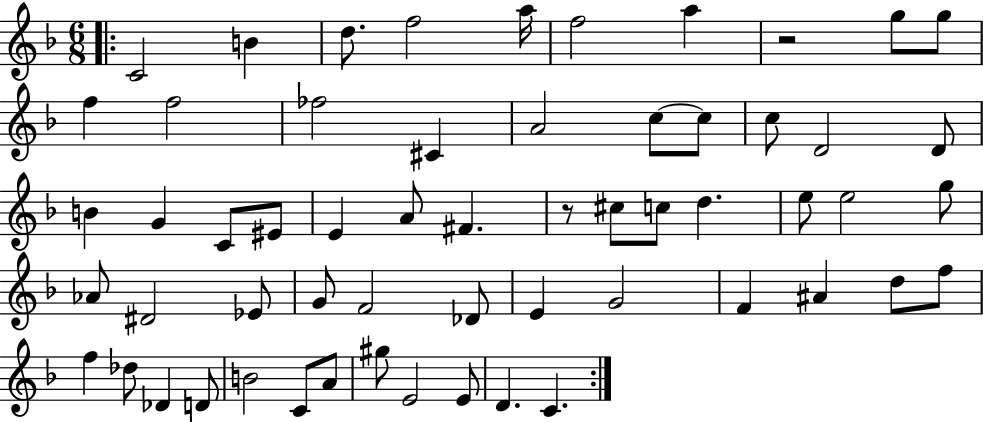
{
  \clef treble
  \numericTimeSignature
  \time 6/8
  \key f \major
  \repeat volta 2 { \bar ".|:" c'2 b'4 | d''8. f''2 a''16 | f''2 a''4 | r2 g''8 g''8 | \break f''4 f''2 | fes''2 cis'4 | a'2 c''8~ c''8 | c''8 d'2 d'8 | \break b'4 g'4 c'8 eis'8 | e'4 a'8 fis'4. | r8 cis''8 c''8 d''4. | e''8 e''2 g''8 | \break aes'8 dis'2 ees'8 | g'8 f'2 des'8 | e'4 g'2 | f'4 ais'4 d''8 f''8 | \break f''4 des''8 des'4 d'8 | b'2 c'8 a'8 | gis''8 e'2 e'8 | d'4. c'4. | \break }
}